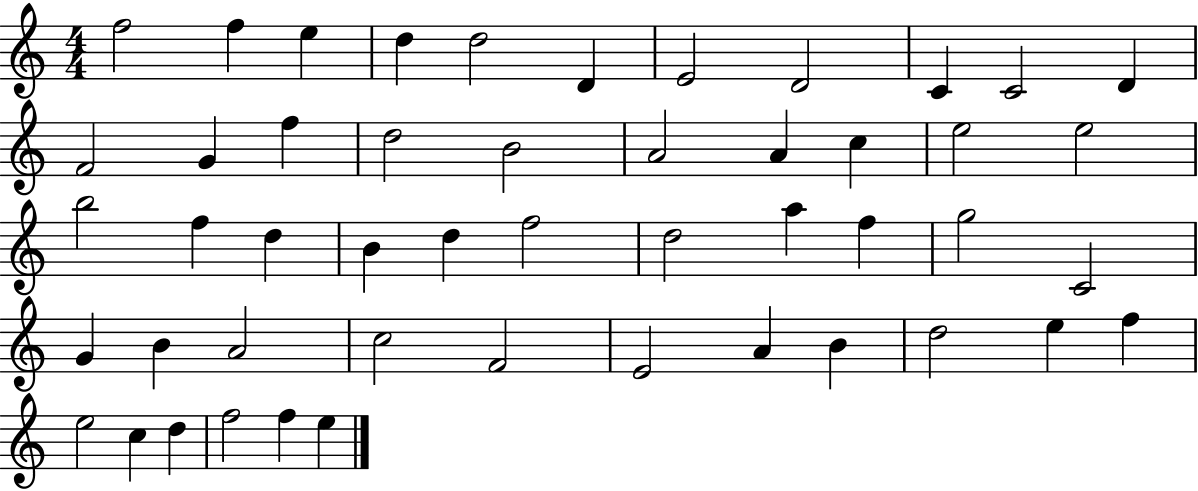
{
  \clef treble
  \numericTimeSignature
  \time 4/4
  \key c \major
  f''2 f''4 e''4 | d''4 d''2 d'4 | e'2 d'2 | c'4 c'2 d'4 | \break f'2 g'4 f''4 | d''2 b'2 | a'2 a'4 c''4 | e''2 e''2 | \break b''2 f''4 d''4 | b'4 d''4 f''2 | d''2 a''4 f''4 | g''2 c'2 | \break g'4 b'4 a'2 | c''2 f'2 | e'2 a'4 b'4 | d''2 e''4 f''4 | \break e''2 c''4 d''4 | f''2 f''4 e''4 | \bar "|."
}